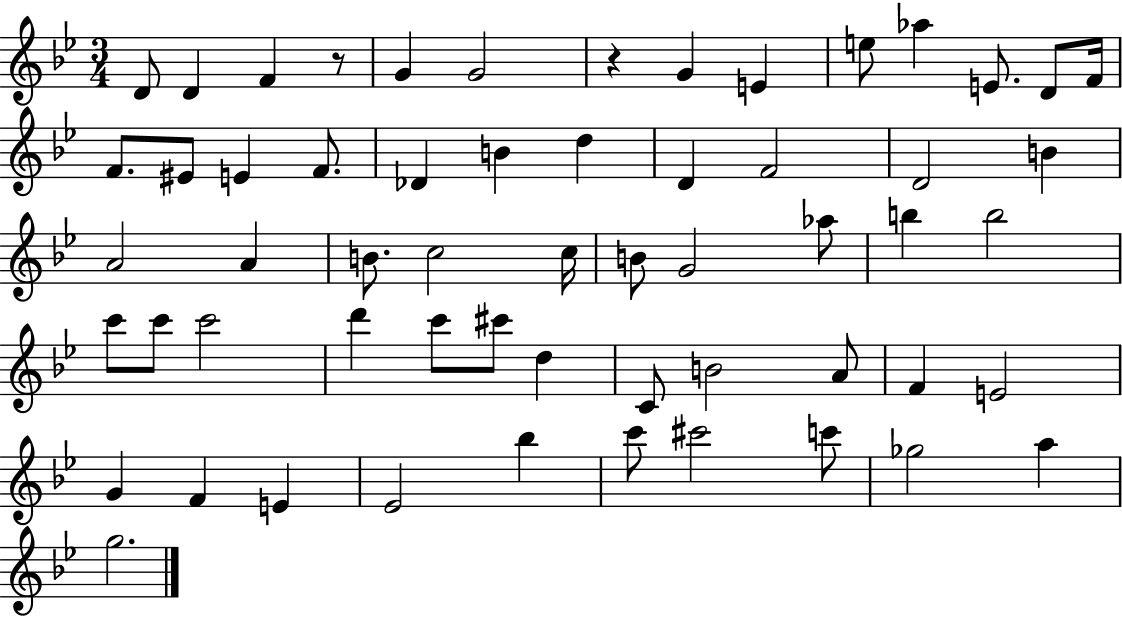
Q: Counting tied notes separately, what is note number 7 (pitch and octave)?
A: E4